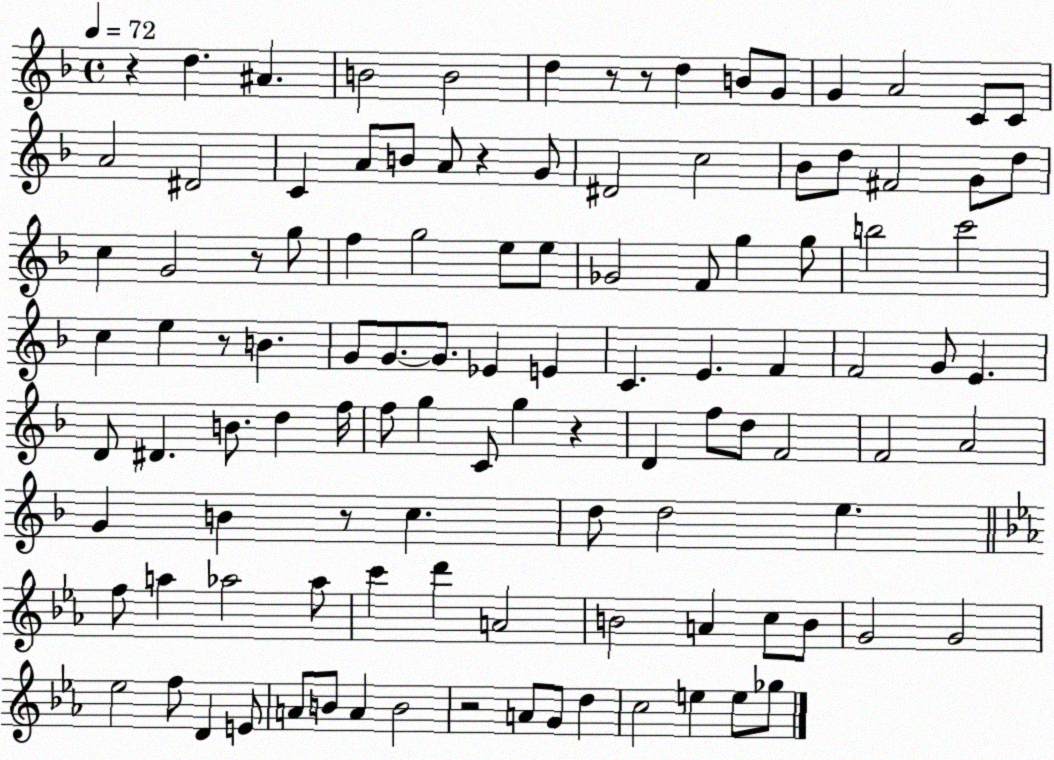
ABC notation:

X:1
T:
M:C
L:1/8
Q:1/4=72
K:F
z2 d3 ^A3 | =B4 =B4 | d2 z z d2 =B G | G2 A4 C C |
A4 ^D4 | C2 A =B A z2 G | ^D4 c4 | B d ^F4 G d |
c2 G4 z g | f2 g4 e e | _G4 F =g2 =g | =b4 c'4 |
c2 e2 z =B3 | G G3/2- G3/2 _E2 =E2 | C3 E3 F2 | F4 G E3 |
D ^D3 =B3/2 =d2 f/2 | f g2 C g2 z2 | D2 f d F4 | F4 A4 |
G2 =B2 z c3 | d d4 e3 ||
K:Cm
f =a2 _a4 _a | c'2 d'2 =A4 | =B4 =A2 c =B | G4 G4 |
e4 f D2 =E | =A =B =A2 =B4 | z4 =A G d2 | c4 =e2 =e _g |]